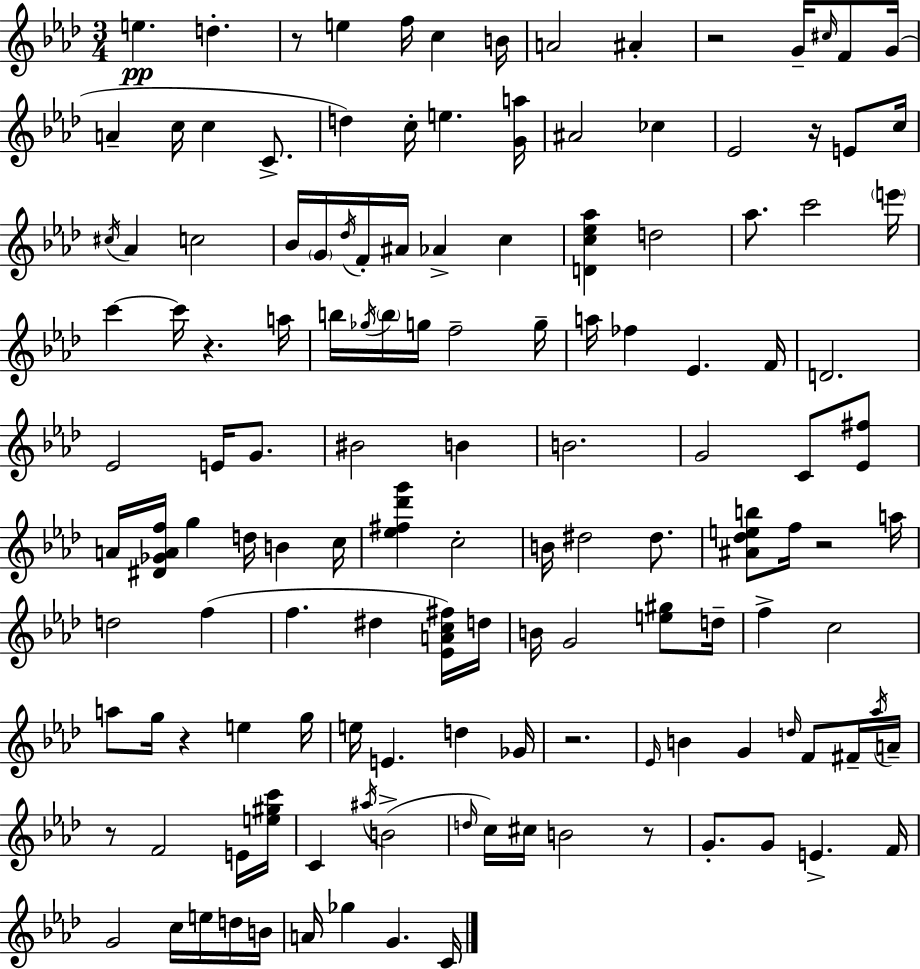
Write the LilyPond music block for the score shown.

{
  \clef treble
  \numericTimeSignature
  \time 3/4
  \key f \minor
  e''4.\pp d''4.-. | r8 e''4 f''16 c''4 b'16 | a'2 ais'4-. | r2 g'16-- \grace { cis''16 } f'8 g'16( | \break a'4-- c''16 c''4 c'8.-> | d''4) c''16-. e''4. <g' a''>16 | ais'2 ces''4 | ees'2 r16 e'8 c''16 | \break \acciaccatura { cis''16 } aes'4 c''2 | bes'16 \parenthesize g'16 \acciaccatura { des''16 } f'16-. ais'16 aes'4-> c''4 | <d' c'' ees'' aes''>4 d''2 | aes''8. c'''2 \parenthesize e'''16 | \break c'''4~ c'''16 r4. a''16 | b''16 \acciaccatura { ges''16 } \parenthesize b''16 g''16 f''2-- g''16-- | a''16 fes''4 ees'4. f'16 | d'2. | \break ees'2 e'16 g'8. | bis'2 b'4 | b'2. | g'2 c'8 <ees' fis''>8 | \break a'16 <dis' ges' a' f''>16 g''4 d''16 b'4 c''16 | <ees'' fis'' des''' g'''>4 c''2-. | b'16 dis''2 dis''8. | <ais' des'' e'' b''>8 f''16 r2 a''16 | \break d''2 f''4( | f''4. dis''4 <ees' a' c'' fis''>16) d''16 | b'16 g'2 <e'' gis''>8 d''16-- | f''4-> c''2 | \break a''8 g''16 r4 e''4 g''16 | e''16 e'4. d''4 ges'16 | r2. | \grace { ees'16 } b'4 g'4 \grace { d''16 } f'8 fis'16-- \acciaccatura { aes''16 } a'16-- | \break r8 f'2 e'16 <e'' gis'' c'''>16 | c'4 \acciaccatura { ais''16 }( b'2-> | \grace { d''16 } c''16) cis''16 b'2 r8 | g'8.-. g'8 e'4.-> f'16 | \break g'2 c''16 e''16 d''16 b'16 | a'16 ges''4 g'4. c'16 | \bar "|."
}